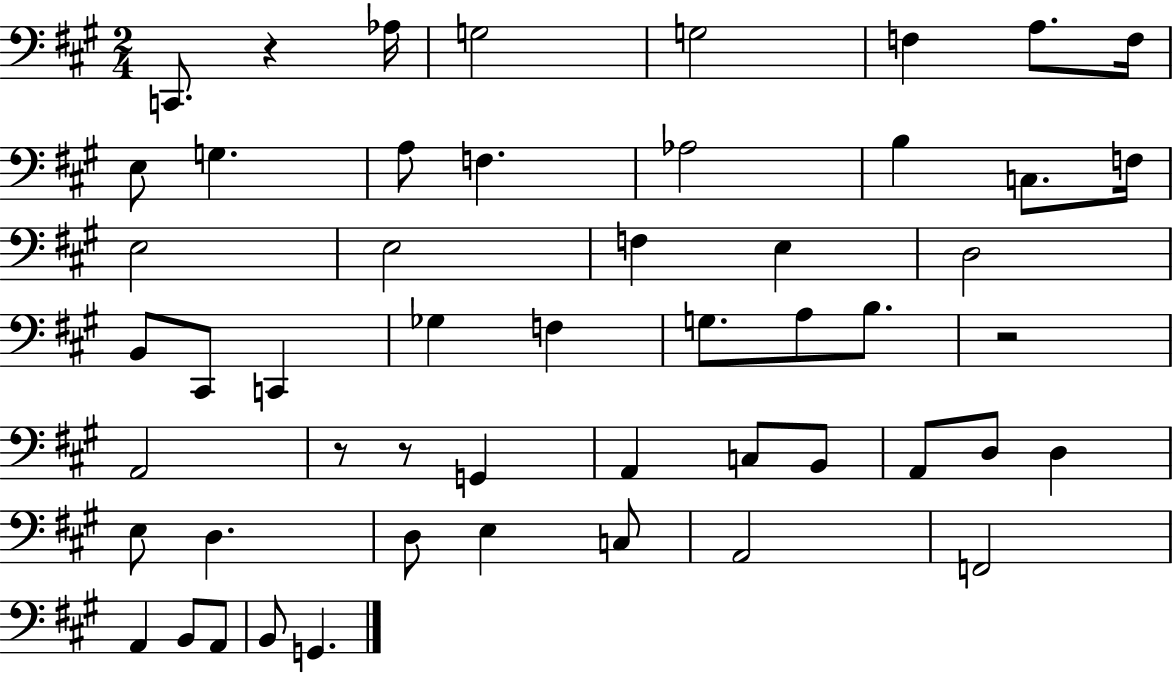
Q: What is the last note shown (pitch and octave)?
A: G2